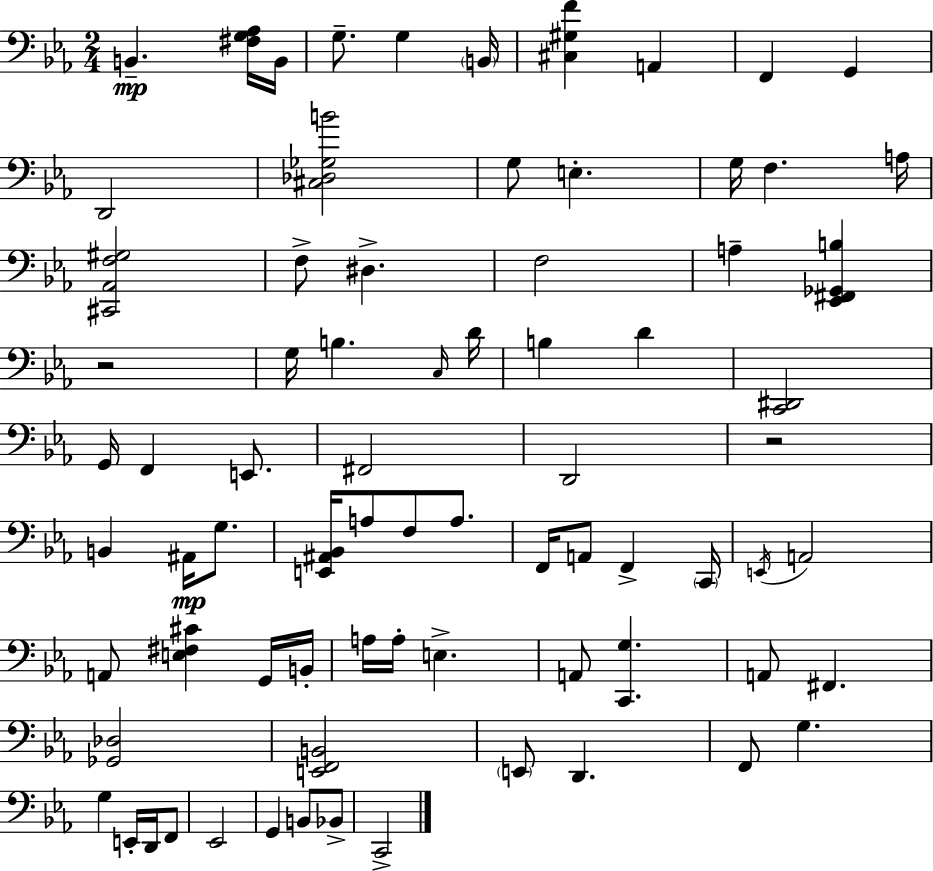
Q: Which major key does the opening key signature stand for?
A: Eb major